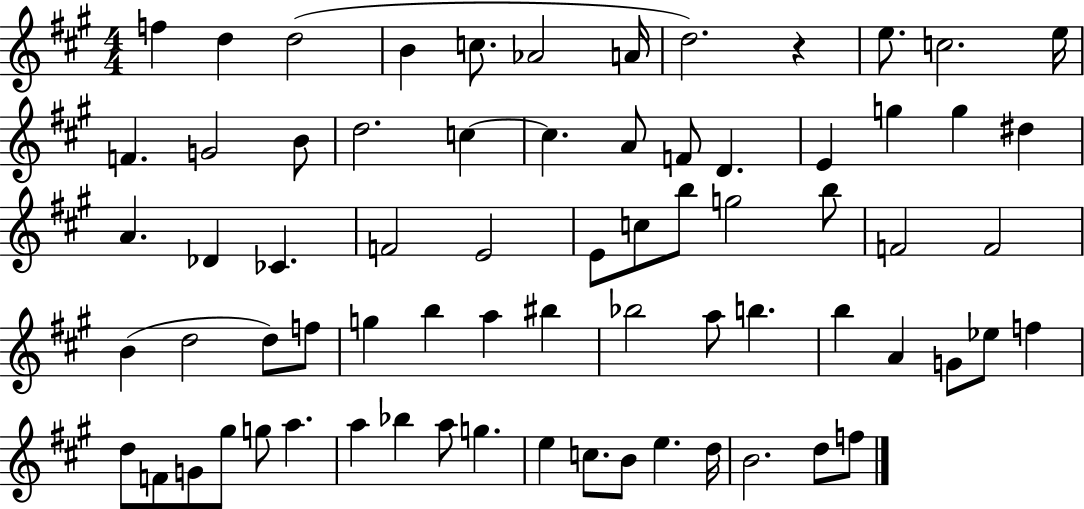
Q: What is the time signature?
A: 4/4